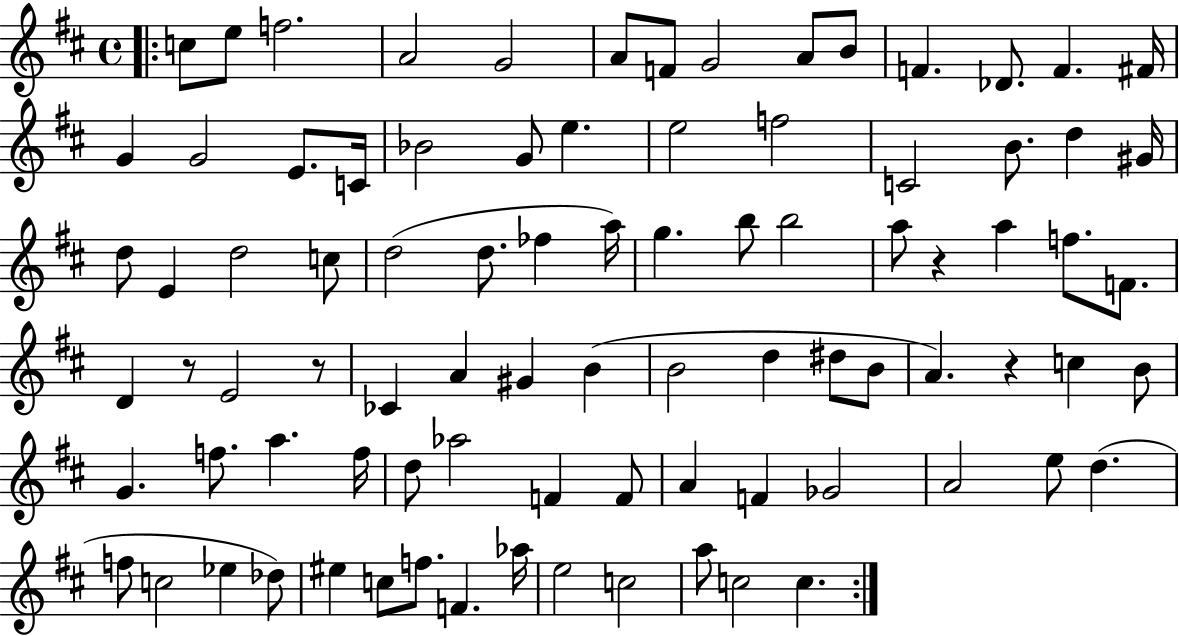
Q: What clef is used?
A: treble